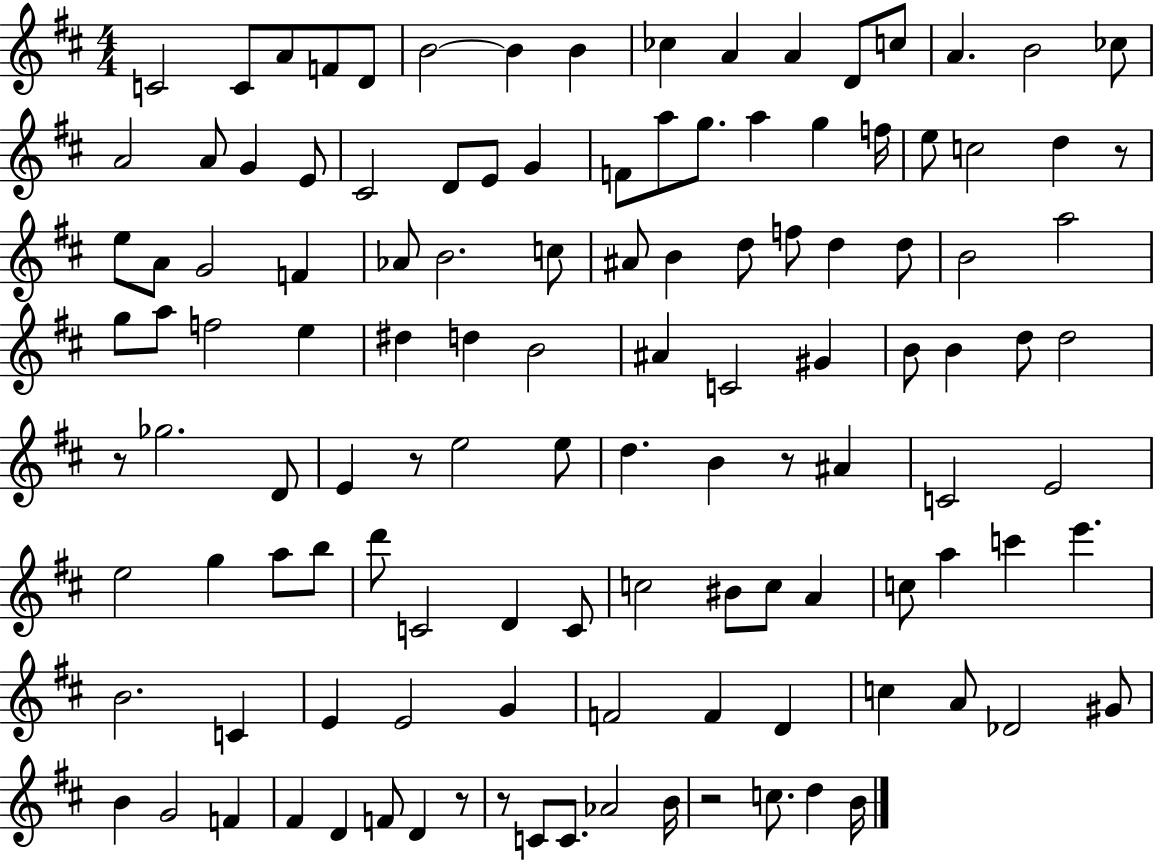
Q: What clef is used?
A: treble